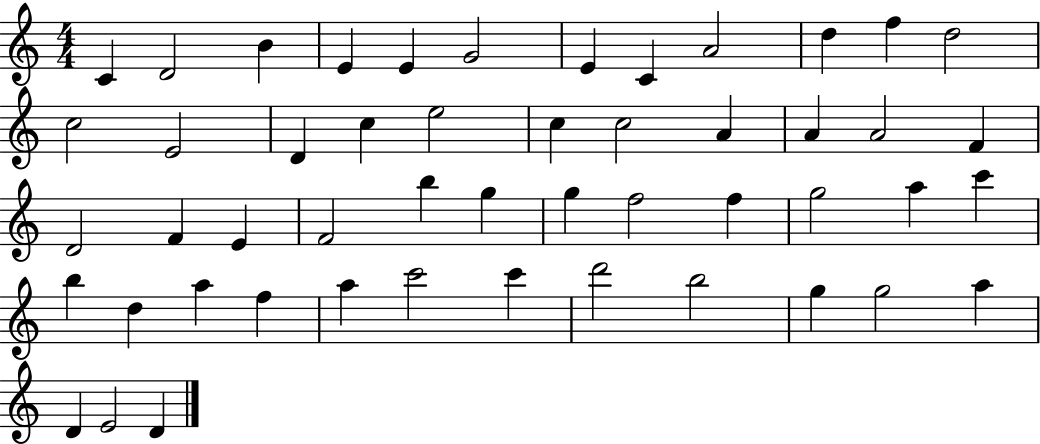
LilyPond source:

{
  \clef treble
  \numericTimeSignature
  \time 4/4
  \key c \major
  c'4 d'2 b'4 | e'4 e'4 g'2 | e'4 c'4 a'2 | d''4 f''4 d''2 | \break c''2 e'2 | d'4 c''4 e''2 | c''4 c''2 a'4 | a'4 a'2 f'4 | \break d'2 f'4 e'4 | f'2 b''4 g''4 | g''4 f''2 f''4 | g''2 a''4 c'''4 | \break b''4 d''4 a''4 f''4 | a''4 c'''2 c'''4 | d'''2 b''2 | g''4 g''2 a''4 | \break d'4 e'2 d'4 | \bar "|."
}